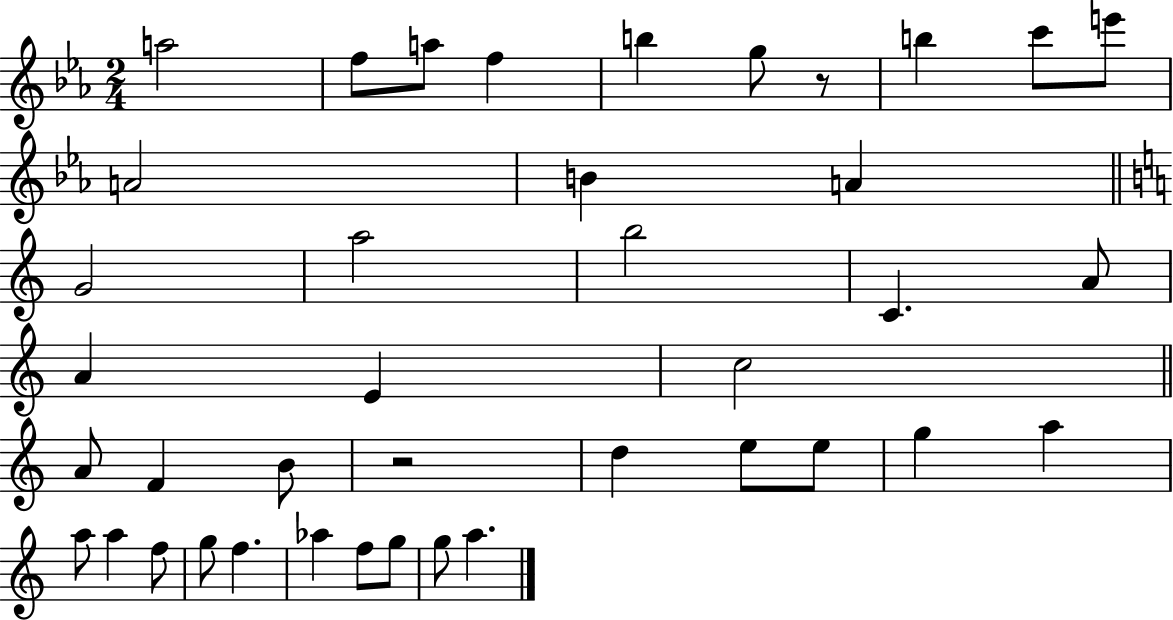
{
  \clef treble
  \numericTimeSignature
  \time 2/4
  \key ees \major
  a''2 | f''8 a''8 f''4 | b''4 g''8 r8 | b''4 c'''8 e'''8 | \break a'2 | b'4 a'4 | \bar "||" \break \key a \minor g'2 | a''2 | b''2 | c'4. a'8 | \break a'4 e'4 | c''2 | \bar "||" \break \key c \major a'8 f'4 b'8 | r2 | d''4 e''8 e''8 | g''4 a''4 | \break a''8 a''4 f''8 | g''8 f''4. | aes''4 f''8 g''8 | g''8 a''4. | \break \bar "|."
}